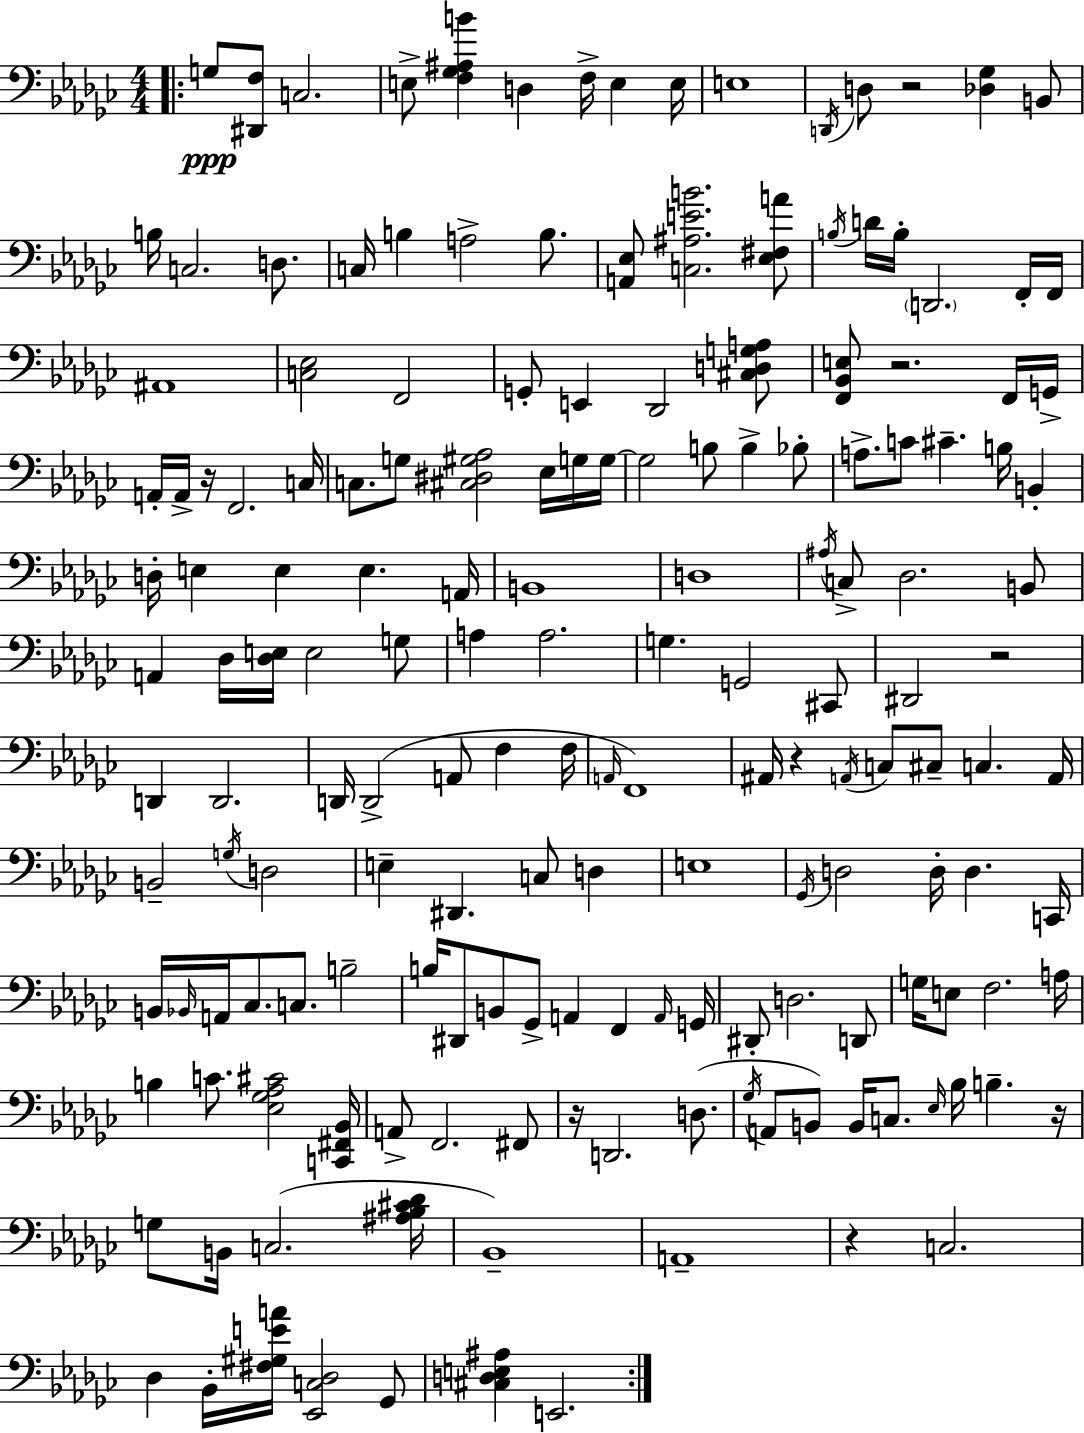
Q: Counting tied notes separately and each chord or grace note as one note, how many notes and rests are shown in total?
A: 169